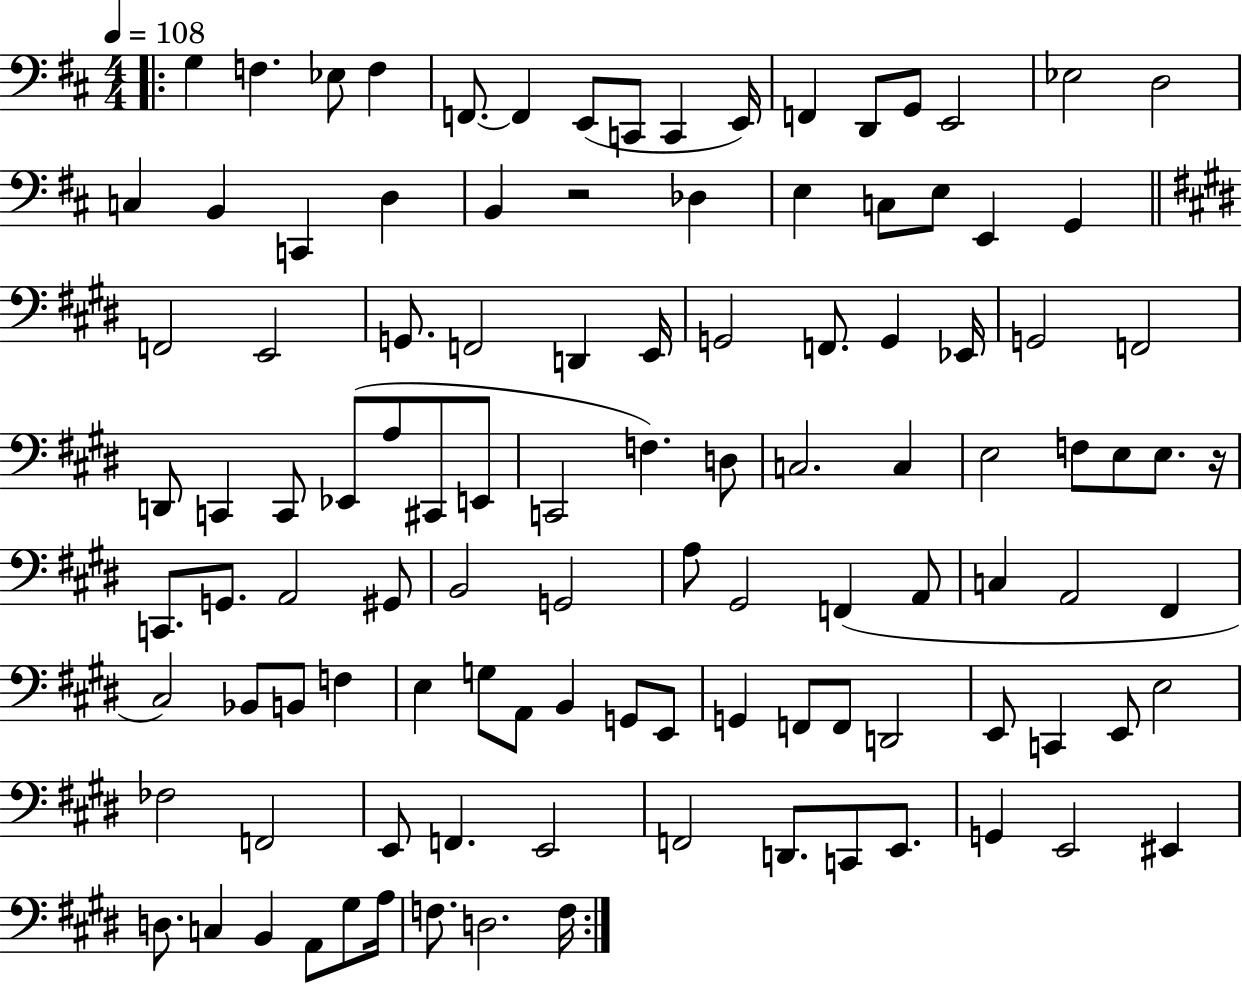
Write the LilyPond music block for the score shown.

{
  \clef bass
  \numericTimeSignature
  \time 4/4
  \key d \major
  \tempo 4 = 108
  \repeat volta 2 { \bar ".|:" g4 f4. ees8 f4 | f,8.~ f,4 e,8( c,8 c,4 e,16) | f,4 d,8 g,8 e,2 | ees2 d2 | \break c4 b,4 c,4 d4 | b,4 r2 des4 | e4 c8 e8 e,4 g,4 | \bar "||" \break \key e \major f,2 e,2 | g,8. f,2 d,4 e,16 | g,2 f,8. g,4 ees,16 | g,2 f,2 | \break d,8 c,4 c,8 ees,8( a8 cis,8 e,8 | c,2 f4.) d8 | c2. c4 | e2 f8 e8 e8. r16 | \break c,8. g,8. a,2 gis,8 | b,2 g,2 | a8 gis,2 f,4( a,8 | c4 a,2 fis,4 | \break cis2) bes,8 b,8 f4 | e4 g8 a,8 b,4 g,8 e,8 | g,4 f,8 f,8 d,2 | e,8 c,4 e,8 e2 | \break fes2 f,2 | e,8 f,4. e,2 | f,2 d,8. c,8 e,8. | g,4 e,2 eis,4 | \break d8. c4 b,4 a,8 gis8 a16 | f8. d2. f16 | }
}